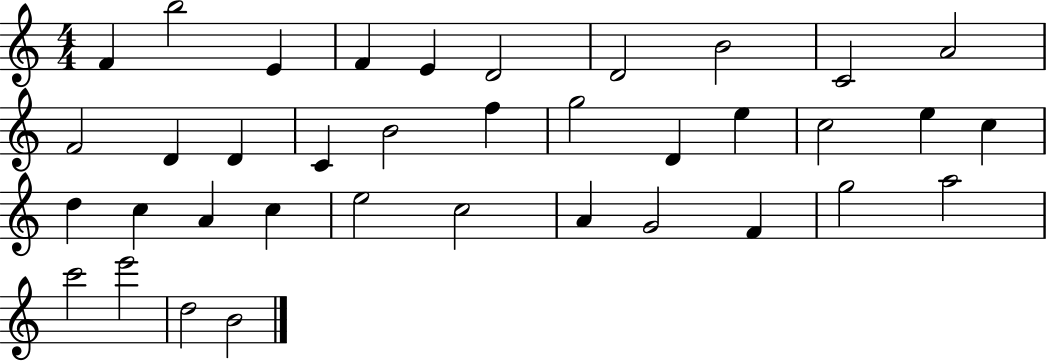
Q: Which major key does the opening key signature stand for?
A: C major